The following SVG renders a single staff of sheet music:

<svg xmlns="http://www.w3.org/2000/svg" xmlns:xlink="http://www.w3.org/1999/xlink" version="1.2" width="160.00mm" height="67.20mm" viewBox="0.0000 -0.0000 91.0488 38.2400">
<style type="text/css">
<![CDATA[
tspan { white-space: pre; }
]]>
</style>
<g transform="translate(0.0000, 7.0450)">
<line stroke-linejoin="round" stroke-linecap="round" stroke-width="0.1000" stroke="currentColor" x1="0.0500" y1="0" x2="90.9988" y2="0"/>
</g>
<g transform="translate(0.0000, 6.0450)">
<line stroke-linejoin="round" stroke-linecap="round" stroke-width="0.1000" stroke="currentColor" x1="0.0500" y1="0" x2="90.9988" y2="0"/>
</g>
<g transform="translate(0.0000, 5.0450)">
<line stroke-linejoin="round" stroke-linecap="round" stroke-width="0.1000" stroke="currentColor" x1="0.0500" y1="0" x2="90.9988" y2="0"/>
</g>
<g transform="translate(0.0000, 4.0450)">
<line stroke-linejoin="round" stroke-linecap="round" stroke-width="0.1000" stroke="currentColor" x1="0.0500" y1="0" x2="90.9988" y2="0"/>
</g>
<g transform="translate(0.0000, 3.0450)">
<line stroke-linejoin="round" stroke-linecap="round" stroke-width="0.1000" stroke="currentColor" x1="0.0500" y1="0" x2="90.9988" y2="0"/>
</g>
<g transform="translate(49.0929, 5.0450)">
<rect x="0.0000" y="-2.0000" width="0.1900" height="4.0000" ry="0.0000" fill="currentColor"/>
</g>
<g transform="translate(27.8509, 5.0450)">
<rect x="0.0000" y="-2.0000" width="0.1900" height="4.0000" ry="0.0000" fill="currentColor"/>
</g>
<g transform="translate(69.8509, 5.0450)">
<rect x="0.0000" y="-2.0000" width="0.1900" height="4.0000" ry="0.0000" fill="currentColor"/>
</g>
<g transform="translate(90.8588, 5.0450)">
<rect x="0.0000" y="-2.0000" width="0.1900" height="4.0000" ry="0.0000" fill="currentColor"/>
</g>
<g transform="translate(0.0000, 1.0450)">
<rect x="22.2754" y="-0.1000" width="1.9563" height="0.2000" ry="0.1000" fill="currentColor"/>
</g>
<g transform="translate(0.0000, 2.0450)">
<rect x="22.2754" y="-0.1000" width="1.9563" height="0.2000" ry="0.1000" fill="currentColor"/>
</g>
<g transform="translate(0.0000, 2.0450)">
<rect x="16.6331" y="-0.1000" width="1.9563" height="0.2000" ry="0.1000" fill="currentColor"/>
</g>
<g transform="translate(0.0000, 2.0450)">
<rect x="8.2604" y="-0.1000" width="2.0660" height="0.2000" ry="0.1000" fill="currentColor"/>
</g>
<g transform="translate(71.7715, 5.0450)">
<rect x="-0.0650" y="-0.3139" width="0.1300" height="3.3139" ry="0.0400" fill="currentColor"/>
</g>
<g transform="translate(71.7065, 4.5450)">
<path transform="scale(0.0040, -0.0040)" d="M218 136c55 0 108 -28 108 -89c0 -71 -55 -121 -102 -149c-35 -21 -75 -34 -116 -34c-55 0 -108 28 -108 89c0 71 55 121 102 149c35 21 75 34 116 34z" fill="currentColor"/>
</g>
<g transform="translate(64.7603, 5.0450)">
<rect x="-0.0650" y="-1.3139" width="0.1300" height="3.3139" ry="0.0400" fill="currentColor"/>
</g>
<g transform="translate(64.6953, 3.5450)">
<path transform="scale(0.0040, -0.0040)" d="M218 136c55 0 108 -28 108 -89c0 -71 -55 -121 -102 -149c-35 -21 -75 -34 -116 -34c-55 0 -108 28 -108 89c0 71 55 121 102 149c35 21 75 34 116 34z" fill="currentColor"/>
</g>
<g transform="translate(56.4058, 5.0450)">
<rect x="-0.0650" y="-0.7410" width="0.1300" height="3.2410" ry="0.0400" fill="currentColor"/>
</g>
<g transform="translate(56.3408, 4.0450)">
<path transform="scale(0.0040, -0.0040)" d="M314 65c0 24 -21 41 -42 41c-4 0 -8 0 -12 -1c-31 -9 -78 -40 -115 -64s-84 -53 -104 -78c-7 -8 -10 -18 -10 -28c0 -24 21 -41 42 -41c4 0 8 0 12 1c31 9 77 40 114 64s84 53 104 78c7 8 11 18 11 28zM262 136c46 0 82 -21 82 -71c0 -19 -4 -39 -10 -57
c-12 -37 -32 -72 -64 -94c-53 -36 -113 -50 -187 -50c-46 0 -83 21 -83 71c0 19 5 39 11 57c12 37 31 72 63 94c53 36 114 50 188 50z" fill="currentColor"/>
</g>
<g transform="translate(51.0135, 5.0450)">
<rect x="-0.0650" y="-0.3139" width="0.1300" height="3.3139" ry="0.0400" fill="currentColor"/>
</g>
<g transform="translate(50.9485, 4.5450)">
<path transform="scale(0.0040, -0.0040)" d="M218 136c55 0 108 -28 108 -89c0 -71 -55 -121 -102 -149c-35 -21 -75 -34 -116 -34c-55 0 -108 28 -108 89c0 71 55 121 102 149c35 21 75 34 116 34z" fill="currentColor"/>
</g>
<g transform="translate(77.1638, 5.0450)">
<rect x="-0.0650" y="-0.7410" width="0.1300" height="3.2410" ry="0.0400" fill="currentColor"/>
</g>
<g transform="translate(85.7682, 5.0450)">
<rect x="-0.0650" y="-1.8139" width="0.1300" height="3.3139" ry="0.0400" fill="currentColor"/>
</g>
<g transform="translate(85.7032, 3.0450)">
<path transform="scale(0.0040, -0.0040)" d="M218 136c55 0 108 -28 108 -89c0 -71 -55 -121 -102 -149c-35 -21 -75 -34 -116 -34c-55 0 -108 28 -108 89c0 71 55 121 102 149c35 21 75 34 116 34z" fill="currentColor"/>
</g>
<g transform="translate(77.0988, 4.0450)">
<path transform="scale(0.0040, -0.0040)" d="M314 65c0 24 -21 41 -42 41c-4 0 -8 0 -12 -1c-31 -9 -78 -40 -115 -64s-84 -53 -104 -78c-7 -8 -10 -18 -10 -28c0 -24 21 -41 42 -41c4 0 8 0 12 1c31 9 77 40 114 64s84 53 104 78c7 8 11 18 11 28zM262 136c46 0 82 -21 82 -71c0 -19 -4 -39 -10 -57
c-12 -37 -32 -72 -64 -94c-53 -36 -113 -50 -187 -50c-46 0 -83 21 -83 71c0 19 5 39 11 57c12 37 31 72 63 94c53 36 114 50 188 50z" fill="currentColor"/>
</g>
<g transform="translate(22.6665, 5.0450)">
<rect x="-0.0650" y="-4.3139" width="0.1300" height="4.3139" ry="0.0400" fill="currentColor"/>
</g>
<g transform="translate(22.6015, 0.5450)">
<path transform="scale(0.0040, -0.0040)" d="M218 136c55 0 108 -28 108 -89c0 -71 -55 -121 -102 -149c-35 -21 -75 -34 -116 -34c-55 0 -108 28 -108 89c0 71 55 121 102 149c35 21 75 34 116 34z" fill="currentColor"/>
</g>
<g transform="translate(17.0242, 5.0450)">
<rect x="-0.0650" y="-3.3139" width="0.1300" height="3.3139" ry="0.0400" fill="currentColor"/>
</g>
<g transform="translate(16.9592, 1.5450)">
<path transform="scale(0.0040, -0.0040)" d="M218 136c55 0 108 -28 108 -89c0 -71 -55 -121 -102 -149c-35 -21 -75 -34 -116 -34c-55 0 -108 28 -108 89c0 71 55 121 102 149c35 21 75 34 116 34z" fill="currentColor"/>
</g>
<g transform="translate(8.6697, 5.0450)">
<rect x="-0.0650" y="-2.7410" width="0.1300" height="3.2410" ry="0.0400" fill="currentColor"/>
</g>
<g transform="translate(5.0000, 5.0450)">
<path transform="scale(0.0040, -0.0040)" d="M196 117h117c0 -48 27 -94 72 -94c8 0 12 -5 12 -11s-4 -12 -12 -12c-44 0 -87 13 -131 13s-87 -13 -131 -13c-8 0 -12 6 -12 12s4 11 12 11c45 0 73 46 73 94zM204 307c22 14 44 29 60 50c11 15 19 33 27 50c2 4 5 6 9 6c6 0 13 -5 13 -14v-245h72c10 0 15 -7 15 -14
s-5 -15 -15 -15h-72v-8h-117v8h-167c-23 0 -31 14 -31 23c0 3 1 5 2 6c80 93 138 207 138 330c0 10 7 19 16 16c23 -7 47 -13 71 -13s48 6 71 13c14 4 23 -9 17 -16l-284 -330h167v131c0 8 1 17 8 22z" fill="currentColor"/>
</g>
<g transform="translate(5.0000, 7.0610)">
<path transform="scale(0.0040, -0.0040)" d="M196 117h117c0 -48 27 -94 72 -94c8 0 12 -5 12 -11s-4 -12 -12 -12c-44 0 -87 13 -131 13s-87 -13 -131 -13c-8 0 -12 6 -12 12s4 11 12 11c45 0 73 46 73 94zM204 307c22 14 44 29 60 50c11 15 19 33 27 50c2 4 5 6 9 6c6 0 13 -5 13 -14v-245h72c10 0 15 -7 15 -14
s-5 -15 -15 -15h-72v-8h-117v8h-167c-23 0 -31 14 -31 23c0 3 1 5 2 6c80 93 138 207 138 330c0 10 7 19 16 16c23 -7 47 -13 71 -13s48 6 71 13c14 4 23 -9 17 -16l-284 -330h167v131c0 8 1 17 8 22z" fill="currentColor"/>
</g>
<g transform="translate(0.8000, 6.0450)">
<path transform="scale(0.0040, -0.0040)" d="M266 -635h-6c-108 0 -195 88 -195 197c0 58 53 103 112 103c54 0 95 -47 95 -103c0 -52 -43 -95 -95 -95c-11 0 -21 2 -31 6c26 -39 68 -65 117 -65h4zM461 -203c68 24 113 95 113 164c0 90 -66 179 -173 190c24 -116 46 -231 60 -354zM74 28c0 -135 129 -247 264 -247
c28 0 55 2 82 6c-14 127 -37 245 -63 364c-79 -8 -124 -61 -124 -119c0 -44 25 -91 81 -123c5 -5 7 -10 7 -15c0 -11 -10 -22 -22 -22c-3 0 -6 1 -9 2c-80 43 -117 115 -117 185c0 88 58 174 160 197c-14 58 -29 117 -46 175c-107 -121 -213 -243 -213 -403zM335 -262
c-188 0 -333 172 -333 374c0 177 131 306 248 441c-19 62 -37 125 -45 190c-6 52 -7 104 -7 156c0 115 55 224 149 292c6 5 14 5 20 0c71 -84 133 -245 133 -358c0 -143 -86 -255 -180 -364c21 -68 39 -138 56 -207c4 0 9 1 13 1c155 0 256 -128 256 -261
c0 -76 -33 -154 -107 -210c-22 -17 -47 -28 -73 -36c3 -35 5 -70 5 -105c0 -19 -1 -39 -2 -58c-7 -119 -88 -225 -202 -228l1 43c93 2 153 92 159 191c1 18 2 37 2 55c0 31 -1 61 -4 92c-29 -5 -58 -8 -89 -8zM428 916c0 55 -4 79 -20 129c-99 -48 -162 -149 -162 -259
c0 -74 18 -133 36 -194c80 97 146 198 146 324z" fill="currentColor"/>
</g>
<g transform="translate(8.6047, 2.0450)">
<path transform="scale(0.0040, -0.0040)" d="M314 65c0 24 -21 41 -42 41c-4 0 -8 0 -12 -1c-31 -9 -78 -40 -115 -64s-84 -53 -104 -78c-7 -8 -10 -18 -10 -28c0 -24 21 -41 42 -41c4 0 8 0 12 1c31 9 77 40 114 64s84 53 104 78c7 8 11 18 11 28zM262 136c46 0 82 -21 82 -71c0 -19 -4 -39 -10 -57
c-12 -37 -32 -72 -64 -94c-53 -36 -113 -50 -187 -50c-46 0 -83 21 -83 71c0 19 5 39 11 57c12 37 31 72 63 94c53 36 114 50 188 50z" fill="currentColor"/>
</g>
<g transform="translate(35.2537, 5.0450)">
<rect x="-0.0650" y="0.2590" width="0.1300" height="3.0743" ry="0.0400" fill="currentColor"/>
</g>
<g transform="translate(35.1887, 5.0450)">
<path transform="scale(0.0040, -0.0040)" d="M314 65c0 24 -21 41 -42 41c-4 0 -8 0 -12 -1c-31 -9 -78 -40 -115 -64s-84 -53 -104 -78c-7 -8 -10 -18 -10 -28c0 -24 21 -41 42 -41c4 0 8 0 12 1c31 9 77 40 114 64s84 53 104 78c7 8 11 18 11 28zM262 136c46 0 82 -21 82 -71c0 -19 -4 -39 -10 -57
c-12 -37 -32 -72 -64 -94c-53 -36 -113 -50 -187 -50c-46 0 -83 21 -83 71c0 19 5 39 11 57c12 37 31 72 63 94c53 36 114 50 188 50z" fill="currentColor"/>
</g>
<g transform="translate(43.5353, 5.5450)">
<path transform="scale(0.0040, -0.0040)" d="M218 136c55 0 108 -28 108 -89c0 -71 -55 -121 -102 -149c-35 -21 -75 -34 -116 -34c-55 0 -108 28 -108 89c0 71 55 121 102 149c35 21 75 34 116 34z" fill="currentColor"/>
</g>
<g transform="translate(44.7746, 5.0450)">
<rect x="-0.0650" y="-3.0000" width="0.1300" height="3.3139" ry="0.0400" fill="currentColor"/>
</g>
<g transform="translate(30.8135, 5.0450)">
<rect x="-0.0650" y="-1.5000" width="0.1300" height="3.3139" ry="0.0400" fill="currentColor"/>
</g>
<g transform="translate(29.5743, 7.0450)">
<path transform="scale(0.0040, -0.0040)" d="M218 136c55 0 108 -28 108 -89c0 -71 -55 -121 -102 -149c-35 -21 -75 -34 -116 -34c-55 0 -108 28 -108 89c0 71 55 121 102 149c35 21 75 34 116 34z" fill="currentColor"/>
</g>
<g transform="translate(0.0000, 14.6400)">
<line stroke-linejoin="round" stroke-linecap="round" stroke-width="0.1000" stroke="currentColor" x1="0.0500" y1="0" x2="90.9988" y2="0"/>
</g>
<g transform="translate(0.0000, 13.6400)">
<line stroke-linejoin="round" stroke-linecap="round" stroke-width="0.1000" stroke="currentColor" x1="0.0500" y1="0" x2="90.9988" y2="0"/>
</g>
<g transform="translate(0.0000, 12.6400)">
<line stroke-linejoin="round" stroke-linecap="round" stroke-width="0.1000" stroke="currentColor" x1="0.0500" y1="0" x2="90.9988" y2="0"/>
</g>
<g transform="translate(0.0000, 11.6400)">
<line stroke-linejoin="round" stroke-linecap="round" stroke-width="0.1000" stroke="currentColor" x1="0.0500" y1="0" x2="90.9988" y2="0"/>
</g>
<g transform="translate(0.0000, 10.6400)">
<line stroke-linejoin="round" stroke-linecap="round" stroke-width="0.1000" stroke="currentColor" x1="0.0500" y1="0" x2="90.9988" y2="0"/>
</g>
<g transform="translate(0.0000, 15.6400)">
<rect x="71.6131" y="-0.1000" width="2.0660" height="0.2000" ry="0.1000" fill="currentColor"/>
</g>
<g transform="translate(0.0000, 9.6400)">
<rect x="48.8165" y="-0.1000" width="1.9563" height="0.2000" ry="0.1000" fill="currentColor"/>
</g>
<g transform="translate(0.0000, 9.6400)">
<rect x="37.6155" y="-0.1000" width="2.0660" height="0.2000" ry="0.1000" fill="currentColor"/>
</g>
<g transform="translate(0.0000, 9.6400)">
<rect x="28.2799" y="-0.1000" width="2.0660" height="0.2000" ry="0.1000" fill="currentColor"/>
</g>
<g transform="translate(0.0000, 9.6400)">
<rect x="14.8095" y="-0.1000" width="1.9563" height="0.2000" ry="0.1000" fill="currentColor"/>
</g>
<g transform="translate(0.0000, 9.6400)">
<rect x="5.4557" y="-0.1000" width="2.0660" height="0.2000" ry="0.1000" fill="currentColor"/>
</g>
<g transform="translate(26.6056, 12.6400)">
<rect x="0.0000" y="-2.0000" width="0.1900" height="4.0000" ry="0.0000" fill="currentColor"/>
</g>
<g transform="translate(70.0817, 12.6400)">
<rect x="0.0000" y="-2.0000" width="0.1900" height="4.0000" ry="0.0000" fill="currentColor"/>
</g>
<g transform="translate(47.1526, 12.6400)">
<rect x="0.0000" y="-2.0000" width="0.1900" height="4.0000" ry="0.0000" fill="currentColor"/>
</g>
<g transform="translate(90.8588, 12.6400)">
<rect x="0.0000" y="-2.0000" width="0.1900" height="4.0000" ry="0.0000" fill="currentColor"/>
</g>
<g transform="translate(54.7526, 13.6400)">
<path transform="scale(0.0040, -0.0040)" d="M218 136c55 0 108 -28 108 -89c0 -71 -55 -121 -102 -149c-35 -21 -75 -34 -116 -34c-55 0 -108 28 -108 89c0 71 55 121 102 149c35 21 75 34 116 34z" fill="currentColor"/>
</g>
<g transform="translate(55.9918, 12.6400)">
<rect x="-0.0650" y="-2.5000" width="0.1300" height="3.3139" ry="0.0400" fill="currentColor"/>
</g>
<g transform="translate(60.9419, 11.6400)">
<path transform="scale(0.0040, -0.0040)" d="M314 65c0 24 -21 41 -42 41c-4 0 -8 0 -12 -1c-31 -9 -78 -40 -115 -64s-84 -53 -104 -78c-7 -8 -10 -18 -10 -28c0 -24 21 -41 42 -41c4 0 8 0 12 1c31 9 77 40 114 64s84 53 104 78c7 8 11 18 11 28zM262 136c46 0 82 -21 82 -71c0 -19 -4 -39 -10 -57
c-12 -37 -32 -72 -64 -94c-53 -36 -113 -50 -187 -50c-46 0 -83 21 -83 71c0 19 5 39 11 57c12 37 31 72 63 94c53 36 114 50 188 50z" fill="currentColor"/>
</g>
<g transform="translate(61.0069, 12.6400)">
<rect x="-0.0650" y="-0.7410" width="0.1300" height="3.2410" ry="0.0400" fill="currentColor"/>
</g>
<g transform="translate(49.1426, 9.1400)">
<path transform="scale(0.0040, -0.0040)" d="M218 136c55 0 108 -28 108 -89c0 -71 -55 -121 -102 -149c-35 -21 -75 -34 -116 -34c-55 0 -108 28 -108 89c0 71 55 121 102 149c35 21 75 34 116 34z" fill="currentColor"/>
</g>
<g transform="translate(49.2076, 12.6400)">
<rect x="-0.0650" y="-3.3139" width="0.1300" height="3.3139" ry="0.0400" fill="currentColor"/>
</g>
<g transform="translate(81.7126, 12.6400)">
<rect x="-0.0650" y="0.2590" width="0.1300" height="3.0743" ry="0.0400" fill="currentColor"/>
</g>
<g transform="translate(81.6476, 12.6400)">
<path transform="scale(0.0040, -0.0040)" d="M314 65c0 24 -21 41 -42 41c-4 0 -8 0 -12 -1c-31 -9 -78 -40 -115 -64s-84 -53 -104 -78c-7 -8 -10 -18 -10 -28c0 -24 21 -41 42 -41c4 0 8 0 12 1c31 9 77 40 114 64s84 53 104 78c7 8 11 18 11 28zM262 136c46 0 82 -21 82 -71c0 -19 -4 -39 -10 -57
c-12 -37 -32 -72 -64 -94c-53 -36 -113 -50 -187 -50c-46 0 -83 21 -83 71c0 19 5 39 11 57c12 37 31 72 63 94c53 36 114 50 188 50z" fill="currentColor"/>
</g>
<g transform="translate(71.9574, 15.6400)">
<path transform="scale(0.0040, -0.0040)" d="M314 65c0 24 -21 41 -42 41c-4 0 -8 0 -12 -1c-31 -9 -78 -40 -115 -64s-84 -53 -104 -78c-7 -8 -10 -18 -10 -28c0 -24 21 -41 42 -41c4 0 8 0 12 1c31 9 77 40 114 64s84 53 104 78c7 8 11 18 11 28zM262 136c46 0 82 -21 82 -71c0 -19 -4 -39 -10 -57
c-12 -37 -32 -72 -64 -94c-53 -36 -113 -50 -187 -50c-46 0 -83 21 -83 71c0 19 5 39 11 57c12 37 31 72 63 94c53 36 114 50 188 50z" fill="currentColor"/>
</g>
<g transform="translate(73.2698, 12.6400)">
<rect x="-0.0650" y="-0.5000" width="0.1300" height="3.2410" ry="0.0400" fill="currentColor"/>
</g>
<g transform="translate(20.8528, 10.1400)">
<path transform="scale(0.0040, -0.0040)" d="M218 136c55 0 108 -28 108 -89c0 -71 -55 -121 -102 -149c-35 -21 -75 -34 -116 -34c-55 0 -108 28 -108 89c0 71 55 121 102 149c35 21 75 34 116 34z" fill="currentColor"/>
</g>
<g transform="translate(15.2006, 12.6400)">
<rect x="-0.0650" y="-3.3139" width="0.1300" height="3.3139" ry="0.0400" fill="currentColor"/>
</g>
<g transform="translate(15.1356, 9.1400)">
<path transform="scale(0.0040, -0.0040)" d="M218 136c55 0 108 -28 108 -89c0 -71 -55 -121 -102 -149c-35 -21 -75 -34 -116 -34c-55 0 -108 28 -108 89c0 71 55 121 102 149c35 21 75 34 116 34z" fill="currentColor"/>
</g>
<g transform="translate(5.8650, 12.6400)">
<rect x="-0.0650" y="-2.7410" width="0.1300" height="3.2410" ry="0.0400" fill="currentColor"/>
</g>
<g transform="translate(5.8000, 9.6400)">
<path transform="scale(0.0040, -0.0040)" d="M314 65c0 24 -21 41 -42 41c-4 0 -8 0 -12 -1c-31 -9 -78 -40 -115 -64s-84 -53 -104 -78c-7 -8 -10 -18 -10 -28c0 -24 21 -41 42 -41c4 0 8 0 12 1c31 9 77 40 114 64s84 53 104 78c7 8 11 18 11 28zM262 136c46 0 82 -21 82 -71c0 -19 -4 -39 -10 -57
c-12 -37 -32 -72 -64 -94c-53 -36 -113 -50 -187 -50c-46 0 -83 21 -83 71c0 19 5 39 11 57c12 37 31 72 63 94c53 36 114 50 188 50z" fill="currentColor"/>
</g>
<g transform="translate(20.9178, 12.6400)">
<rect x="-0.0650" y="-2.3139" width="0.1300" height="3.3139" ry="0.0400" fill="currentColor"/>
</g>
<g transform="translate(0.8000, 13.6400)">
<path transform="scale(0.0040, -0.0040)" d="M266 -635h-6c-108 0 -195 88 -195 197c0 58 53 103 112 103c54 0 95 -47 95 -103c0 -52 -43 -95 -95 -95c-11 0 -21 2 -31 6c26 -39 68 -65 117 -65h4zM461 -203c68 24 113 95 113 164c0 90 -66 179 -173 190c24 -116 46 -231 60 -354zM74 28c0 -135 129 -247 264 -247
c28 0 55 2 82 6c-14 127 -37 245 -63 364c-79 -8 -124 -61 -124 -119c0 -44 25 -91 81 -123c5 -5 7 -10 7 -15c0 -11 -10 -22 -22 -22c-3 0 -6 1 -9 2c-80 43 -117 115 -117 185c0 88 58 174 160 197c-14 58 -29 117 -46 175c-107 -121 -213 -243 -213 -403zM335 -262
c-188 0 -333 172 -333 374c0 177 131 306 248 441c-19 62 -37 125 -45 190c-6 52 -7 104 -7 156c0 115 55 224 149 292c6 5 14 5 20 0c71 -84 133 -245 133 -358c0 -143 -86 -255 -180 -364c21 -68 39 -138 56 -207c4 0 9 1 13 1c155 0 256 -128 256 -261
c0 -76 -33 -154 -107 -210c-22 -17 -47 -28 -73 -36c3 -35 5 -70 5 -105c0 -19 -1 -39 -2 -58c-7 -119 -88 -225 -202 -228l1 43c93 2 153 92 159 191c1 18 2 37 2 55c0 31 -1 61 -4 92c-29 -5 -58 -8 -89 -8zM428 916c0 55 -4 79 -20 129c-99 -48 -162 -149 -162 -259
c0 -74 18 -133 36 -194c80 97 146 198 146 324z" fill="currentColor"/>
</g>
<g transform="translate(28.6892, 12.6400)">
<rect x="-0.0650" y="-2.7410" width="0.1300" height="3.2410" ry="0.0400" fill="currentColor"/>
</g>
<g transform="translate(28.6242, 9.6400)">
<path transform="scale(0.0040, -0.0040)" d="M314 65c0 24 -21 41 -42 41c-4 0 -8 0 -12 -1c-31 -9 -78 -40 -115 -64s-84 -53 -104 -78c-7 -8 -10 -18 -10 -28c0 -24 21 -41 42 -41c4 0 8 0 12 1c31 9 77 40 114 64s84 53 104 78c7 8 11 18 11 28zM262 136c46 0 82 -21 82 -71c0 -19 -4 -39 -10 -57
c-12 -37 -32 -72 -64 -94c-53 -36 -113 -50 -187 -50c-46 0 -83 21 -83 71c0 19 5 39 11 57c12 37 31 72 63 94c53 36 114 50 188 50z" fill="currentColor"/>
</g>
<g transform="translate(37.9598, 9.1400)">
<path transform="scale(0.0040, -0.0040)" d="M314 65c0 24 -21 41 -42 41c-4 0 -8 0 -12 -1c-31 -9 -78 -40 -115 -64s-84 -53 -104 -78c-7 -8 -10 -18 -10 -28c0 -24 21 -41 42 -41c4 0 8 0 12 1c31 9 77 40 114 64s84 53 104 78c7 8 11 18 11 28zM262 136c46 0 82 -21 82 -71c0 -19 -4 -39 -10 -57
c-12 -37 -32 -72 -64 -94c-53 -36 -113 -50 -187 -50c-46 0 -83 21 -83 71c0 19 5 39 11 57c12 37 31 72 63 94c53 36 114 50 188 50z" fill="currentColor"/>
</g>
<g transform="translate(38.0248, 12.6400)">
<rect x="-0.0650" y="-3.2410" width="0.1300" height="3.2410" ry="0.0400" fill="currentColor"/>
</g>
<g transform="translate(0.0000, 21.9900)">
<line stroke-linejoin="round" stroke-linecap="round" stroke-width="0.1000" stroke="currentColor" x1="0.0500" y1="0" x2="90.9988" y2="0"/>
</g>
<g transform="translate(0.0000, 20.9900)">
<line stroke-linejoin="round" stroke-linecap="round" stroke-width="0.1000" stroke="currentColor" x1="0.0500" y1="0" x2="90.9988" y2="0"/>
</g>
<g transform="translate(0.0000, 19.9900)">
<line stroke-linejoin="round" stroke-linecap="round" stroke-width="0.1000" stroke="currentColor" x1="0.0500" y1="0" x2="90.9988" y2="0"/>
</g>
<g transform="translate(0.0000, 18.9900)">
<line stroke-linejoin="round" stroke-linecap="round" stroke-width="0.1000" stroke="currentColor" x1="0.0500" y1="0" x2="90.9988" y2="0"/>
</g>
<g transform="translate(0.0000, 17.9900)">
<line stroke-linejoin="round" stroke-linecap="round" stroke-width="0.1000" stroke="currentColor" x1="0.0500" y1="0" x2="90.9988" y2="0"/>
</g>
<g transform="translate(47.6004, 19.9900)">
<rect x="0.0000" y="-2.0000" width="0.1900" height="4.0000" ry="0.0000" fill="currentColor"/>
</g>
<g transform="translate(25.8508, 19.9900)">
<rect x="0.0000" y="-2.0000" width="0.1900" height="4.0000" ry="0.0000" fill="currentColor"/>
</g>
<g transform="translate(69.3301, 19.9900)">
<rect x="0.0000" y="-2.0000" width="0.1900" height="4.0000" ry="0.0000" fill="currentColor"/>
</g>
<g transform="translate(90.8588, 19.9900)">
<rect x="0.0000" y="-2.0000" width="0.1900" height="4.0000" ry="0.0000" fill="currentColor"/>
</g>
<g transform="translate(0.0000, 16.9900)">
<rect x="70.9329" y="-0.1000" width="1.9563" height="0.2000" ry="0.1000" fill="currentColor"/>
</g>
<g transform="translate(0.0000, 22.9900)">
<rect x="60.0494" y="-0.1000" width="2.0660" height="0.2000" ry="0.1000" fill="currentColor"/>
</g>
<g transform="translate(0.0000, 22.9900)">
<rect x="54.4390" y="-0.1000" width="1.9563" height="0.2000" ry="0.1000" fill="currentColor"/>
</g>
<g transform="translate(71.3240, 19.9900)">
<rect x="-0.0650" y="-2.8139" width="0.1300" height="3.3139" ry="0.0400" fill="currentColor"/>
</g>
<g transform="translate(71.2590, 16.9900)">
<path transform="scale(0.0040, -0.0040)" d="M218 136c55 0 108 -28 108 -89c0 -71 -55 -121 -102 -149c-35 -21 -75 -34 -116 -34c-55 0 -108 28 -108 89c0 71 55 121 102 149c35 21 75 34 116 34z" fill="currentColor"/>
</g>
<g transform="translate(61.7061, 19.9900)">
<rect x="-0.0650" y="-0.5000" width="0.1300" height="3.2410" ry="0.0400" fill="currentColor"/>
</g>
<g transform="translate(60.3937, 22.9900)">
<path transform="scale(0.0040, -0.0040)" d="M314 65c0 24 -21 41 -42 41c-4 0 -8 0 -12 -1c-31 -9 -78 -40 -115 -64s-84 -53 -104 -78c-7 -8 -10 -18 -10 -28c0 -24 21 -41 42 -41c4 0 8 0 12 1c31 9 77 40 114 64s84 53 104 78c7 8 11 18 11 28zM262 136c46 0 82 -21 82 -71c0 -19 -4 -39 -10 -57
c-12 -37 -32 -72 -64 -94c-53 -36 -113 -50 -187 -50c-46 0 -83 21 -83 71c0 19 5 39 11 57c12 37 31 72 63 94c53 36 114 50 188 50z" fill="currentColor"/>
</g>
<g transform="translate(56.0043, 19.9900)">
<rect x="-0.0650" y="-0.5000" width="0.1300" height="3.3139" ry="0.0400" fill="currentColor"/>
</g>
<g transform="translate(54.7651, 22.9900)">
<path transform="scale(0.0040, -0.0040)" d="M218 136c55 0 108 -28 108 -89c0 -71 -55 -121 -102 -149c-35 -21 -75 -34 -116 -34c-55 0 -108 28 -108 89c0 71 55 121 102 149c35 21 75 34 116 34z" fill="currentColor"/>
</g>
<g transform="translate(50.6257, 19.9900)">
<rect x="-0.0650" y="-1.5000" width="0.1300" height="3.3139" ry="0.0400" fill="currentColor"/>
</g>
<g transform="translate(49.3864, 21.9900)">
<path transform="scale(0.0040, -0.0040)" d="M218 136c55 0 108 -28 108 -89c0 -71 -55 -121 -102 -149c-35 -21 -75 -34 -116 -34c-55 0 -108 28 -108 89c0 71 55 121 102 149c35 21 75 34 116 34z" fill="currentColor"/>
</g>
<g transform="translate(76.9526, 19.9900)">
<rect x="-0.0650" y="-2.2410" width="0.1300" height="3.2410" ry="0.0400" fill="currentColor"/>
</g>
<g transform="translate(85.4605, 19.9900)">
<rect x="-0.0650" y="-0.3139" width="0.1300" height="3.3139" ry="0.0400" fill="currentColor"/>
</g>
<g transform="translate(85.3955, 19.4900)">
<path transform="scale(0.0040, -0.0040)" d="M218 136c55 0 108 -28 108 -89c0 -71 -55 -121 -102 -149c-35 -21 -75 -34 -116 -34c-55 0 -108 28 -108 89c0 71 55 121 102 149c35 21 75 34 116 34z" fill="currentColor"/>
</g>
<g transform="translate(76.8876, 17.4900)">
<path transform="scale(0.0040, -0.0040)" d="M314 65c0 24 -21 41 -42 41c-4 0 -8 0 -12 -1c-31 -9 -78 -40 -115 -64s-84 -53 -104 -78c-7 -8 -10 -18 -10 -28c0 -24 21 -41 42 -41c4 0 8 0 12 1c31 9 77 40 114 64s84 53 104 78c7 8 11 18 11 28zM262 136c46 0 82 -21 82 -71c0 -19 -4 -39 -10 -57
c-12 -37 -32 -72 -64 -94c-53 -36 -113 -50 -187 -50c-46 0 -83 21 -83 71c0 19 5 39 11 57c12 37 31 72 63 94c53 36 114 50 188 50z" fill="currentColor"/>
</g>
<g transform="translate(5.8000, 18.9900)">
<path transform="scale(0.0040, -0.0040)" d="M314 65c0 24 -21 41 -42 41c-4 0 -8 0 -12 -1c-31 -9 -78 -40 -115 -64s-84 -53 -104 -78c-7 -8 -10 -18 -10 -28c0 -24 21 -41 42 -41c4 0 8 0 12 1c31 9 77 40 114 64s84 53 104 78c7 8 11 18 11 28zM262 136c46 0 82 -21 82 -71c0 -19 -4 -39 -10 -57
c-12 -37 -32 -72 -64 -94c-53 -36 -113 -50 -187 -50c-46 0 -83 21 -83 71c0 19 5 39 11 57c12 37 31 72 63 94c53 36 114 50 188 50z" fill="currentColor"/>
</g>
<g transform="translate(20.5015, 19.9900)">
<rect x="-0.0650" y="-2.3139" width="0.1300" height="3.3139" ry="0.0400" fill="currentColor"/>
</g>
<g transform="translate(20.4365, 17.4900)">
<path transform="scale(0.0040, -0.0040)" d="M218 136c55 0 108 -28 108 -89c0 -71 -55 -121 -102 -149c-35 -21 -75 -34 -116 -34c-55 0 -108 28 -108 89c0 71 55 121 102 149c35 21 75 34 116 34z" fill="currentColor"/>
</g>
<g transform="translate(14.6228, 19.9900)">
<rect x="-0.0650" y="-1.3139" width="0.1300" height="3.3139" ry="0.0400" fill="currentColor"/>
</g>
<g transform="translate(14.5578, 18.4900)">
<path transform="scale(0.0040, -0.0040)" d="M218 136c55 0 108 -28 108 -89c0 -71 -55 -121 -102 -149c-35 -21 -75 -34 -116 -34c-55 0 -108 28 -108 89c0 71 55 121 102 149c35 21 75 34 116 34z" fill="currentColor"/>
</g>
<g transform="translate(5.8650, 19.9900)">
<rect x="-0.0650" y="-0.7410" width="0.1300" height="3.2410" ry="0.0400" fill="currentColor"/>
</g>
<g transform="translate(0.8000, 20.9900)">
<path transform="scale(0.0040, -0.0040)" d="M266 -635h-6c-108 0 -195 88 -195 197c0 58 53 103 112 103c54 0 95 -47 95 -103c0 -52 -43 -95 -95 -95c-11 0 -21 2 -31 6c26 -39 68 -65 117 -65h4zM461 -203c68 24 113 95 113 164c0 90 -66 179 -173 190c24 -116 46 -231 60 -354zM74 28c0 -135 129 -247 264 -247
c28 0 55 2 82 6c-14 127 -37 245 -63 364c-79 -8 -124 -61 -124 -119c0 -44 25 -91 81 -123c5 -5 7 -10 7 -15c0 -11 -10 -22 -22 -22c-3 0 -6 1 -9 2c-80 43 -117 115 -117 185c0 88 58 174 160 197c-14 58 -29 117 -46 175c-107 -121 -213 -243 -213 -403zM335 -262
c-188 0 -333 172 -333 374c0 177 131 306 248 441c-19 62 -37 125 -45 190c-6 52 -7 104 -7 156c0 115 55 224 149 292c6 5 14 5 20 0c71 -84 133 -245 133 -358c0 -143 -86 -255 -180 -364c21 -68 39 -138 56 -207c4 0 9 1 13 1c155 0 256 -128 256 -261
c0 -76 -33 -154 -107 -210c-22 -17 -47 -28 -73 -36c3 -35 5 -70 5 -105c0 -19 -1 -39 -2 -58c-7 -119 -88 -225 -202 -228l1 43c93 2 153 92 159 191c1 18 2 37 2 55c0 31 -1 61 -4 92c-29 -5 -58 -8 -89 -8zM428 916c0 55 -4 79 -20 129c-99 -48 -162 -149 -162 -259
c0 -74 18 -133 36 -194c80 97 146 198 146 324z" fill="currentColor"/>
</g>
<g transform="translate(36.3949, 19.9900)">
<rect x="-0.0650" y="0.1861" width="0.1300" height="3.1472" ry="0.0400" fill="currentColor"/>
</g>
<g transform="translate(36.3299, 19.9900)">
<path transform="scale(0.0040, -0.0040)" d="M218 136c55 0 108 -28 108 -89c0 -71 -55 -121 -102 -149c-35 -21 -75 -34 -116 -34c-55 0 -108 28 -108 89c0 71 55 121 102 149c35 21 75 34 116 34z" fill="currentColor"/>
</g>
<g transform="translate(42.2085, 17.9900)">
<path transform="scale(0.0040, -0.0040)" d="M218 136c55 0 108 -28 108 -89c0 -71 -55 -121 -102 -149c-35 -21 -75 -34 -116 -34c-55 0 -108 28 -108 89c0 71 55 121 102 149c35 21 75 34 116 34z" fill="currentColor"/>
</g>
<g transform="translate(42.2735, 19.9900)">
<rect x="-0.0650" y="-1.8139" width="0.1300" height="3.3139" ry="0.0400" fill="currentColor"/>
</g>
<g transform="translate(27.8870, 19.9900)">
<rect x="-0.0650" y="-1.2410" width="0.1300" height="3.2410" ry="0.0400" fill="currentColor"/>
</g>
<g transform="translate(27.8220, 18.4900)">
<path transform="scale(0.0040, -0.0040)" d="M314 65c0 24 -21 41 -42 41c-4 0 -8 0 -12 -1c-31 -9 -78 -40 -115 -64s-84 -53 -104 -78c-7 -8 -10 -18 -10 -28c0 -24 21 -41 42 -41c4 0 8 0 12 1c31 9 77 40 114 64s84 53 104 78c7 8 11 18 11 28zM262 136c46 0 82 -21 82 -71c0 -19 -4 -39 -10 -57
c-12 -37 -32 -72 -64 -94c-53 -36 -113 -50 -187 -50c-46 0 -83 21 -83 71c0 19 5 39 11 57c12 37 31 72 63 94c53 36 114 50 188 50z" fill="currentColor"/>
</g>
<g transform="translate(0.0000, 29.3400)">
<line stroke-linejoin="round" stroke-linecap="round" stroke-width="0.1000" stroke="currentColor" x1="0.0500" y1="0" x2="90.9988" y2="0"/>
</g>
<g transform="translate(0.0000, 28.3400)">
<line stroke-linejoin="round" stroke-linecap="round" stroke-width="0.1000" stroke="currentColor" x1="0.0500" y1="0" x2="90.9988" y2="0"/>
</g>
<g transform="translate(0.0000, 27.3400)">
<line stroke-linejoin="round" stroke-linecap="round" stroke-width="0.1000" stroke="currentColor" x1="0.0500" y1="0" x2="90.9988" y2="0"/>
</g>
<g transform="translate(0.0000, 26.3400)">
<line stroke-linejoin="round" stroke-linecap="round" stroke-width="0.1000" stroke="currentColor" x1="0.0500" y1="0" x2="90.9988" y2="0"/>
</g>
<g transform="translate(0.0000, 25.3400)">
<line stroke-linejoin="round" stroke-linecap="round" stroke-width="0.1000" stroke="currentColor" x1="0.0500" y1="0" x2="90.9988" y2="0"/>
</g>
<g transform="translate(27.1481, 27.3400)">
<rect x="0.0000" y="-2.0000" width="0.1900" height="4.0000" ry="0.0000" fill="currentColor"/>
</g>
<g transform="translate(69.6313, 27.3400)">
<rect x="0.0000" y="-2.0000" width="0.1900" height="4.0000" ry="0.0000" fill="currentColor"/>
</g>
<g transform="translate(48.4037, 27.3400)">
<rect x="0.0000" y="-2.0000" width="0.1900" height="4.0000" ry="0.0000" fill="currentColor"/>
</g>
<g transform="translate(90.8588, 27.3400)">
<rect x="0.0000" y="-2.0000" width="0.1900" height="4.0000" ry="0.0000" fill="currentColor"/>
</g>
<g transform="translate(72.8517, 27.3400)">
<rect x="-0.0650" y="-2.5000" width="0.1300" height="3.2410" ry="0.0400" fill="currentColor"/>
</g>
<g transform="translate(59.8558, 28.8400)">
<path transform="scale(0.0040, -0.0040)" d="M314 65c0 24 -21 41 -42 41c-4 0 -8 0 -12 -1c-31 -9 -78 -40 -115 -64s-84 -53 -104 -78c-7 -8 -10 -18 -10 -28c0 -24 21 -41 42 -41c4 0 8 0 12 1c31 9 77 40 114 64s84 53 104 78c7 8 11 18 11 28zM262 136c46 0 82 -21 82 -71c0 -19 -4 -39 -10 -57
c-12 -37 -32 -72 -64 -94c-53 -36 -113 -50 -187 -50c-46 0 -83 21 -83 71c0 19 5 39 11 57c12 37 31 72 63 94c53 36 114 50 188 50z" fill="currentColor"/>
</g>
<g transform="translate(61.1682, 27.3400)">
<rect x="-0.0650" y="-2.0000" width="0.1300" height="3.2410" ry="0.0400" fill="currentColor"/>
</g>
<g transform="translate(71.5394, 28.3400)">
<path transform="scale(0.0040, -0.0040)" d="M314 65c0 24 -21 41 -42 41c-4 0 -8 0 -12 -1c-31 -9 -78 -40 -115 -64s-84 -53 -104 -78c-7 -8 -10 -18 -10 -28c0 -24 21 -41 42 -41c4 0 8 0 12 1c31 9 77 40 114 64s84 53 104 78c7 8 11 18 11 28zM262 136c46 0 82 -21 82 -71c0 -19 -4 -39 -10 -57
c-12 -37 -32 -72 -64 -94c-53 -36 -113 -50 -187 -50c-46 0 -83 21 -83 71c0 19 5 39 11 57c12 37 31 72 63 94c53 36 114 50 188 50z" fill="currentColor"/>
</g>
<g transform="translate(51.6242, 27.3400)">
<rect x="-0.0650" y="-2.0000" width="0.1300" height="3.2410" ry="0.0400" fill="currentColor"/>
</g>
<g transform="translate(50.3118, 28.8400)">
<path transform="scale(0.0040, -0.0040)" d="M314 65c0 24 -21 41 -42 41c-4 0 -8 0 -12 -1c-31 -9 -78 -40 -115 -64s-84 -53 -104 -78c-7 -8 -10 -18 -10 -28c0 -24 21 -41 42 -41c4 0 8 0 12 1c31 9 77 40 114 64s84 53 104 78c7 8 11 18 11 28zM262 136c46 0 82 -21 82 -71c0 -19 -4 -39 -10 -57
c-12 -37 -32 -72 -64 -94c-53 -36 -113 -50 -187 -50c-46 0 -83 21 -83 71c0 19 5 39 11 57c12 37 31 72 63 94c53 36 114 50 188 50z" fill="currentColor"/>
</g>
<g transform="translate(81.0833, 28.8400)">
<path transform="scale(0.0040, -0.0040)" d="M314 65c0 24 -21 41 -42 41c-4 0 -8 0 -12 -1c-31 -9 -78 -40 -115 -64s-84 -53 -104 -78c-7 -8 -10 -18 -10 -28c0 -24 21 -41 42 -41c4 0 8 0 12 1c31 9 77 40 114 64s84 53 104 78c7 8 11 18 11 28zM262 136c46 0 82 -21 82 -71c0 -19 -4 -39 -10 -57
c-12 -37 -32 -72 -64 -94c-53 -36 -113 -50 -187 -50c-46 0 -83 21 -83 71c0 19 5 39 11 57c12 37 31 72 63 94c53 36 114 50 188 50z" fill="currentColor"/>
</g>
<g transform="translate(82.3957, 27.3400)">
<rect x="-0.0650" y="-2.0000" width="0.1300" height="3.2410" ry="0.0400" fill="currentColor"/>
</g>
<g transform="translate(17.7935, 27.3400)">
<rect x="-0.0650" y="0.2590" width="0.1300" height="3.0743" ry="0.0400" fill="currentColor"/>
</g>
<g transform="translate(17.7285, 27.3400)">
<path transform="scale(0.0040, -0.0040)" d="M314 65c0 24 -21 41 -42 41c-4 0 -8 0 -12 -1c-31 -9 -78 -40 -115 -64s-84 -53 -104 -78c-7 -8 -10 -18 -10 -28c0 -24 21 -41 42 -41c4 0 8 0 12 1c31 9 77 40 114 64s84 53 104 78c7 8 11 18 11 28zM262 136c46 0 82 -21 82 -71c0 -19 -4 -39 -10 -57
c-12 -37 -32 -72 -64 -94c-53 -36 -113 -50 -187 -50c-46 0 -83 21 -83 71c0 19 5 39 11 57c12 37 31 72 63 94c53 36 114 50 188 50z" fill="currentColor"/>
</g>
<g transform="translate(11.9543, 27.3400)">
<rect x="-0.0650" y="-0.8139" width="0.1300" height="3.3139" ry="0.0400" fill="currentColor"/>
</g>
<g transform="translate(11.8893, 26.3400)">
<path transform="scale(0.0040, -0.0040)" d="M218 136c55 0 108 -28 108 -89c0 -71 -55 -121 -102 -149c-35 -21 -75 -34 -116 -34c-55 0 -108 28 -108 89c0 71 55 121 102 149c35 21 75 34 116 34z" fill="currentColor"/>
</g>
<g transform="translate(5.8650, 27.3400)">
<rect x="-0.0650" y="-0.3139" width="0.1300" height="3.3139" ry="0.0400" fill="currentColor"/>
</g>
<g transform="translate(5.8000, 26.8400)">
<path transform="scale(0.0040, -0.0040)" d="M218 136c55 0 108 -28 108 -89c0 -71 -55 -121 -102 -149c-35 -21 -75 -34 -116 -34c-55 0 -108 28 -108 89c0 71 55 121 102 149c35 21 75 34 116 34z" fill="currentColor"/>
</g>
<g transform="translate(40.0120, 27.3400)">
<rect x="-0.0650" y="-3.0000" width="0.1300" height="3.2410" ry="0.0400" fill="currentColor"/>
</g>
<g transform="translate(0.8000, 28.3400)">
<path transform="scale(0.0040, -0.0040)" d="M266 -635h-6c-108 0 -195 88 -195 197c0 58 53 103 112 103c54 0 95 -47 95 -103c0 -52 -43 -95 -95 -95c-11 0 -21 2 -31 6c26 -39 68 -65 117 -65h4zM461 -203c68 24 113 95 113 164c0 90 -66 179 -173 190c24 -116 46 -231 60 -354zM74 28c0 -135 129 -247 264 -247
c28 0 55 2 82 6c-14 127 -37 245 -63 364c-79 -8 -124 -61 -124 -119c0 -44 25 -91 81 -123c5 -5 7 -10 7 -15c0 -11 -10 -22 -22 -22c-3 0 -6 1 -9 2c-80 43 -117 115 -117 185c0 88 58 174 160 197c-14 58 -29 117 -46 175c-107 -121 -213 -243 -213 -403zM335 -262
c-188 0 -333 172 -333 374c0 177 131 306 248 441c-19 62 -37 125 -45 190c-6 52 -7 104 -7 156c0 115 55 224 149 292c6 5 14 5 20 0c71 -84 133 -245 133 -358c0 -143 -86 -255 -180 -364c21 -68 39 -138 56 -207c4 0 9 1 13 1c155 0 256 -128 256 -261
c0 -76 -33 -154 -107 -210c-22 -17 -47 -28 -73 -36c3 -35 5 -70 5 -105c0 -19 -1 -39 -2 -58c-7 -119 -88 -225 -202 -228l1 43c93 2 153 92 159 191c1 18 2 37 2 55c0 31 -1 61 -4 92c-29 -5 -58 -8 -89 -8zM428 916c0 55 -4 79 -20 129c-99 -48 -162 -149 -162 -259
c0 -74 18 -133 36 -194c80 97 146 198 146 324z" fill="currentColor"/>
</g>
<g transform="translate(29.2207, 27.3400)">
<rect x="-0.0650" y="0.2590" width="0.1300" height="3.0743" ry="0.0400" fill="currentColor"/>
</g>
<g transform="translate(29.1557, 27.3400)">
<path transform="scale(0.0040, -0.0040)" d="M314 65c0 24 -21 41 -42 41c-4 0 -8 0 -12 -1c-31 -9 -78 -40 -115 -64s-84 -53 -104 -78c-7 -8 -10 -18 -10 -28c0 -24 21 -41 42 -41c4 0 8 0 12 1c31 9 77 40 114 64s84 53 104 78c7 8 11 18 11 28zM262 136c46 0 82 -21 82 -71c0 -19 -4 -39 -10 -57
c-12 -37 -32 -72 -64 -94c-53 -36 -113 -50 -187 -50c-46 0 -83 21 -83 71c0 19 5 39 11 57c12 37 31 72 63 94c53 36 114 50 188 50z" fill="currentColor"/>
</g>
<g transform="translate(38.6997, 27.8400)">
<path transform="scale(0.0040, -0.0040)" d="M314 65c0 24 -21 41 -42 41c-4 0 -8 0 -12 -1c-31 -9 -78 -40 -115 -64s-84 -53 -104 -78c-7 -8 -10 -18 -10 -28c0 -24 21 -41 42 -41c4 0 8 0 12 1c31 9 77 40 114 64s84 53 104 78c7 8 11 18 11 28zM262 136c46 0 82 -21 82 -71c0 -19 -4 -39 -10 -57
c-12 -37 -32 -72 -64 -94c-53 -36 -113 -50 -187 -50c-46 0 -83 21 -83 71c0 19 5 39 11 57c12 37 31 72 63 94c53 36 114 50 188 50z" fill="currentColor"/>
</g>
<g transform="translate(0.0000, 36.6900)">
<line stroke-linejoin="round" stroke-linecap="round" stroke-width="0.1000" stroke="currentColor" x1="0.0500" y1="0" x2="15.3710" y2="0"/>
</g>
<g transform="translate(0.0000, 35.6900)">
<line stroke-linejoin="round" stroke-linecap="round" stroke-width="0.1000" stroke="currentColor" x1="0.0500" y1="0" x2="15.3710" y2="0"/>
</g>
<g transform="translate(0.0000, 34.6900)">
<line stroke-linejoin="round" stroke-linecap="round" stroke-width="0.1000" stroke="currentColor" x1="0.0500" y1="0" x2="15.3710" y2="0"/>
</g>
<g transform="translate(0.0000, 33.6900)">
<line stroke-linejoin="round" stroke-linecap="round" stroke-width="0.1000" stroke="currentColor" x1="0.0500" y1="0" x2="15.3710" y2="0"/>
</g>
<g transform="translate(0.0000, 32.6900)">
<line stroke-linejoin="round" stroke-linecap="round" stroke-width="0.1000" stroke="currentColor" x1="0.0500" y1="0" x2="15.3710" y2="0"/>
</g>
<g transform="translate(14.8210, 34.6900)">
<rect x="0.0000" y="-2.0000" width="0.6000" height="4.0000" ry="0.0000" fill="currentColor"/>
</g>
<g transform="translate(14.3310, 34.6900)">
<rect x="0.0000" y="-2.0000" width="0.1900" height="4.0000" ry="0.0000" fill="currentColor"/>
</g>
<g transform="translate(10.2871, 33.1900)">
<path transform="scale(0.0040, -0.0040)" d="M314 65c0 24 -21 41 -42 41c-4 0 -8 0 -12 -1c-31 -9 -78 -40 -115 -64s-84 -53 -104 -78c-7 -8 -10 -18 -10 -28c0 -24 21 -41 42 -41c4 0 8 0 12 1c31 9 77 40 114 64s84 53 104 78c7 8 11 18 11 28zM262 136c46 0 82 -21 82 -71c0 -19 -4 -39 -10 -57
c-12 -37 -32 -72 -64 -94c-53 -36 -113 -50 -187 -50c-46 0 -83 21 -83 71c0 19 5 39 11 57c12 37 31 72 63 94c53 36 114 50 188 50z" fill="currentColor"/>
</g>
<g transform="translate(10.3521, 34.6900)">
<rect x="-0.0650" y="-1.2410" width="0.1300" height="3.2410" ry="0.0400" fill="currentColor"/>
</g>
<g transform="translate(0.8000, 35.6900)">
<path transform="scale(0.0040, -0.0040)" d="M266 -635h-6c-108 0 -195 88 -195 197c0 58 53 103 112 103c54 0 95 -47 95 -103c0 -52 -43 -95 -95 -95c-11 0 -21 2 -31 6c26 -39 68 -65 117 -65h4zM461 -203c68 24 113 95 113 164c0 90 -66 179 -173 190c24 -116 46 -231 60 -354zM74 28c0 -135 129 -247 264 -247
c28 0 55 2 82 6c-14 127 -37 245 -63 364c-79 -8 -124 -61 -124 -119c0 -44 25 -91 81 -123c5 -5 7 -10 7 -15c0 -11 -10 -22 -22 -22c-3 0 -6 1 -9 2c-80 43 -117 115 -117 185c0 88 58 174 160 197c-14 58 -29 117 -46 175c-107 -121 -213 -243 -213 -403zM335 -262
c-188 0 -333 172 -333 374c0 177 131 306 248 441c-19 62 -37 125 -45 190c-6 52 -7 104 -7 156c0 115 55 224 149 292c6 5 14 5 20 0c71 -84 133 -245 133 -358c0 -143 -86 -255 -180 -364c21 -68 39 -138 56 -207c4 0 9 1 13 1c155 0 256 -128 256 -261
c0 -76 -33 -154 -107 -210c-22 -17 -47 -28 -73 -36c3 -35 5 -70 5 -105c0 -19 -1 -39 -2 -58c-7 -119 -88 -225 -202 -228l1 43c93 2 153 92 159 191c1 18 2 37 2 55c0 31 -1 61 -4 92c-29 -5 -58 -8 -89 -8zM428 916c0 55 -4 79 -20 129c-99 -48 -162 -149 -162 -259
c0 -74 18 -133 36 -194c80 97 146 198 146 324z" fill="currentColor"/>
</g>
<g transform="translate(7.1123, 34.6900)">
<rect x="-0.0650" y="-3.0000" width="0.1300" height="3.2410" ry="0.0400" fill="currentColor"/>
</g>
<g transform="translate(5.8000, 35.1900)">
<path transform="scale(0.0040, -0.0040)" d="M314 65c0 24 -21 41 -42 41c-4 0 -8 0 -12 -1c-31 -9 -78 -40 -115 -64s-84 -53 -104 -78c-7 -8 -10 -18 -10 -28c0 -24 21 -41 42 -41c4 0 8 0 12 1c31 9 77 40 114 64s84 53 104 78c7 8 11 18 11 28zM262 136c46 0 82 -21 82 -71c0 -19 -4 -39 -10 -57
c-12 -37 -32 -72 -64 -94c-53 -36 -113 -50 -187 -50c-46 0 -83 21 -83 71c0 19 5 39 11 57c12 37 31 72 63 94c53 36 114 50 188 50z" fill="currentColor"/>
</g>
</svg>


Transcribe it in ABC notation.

X:1
T:
M:4/4
L:1/8
K:C
a4 b2 d'2 | E2 B4 A2 | c2 d4 e2 | c2 d4 f2 |
a4 b2 g2 | a4 b4 | b2 G2 d4 | C4 B4 |
d4 e2 g2 | e4 B2 f2 | E2 C2 C4 | a2 g4 c2 |
c2 d2 B4 | B4 A4 | F4 F4 | G4 F4 |
A4 e4 |]